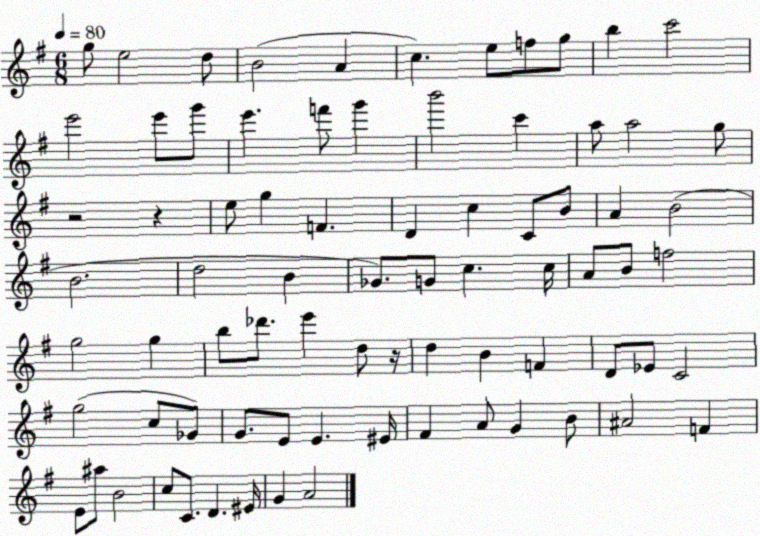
X:1
T:
M:6/8
L:1/8
Q:1/4=80
K:G
g e4 d | (B4 A2 | c3) e =f g | b2 c'4 |
e'4 e' g' | e'3 =f' g'2 | b'4 c'2 | a a4 g |
z4 z2 | e g2 =F3 | D2 c2 C B | A2 (B4 |
B6 | d4 B2 | _G3/2) =G c3 c/2 | A B =f4 |
g4 g2 | b _d'3/2 e'2 =d z/2 | d2 B2 =F2 | D _E C4 |
(g4 c _G) | G3/2 E E3 ^E/2 | F2 A G2 B | ^A4 =F2 |
E ^a B4 | c C3/2 D3 ^E/2 | G2 A4 |]